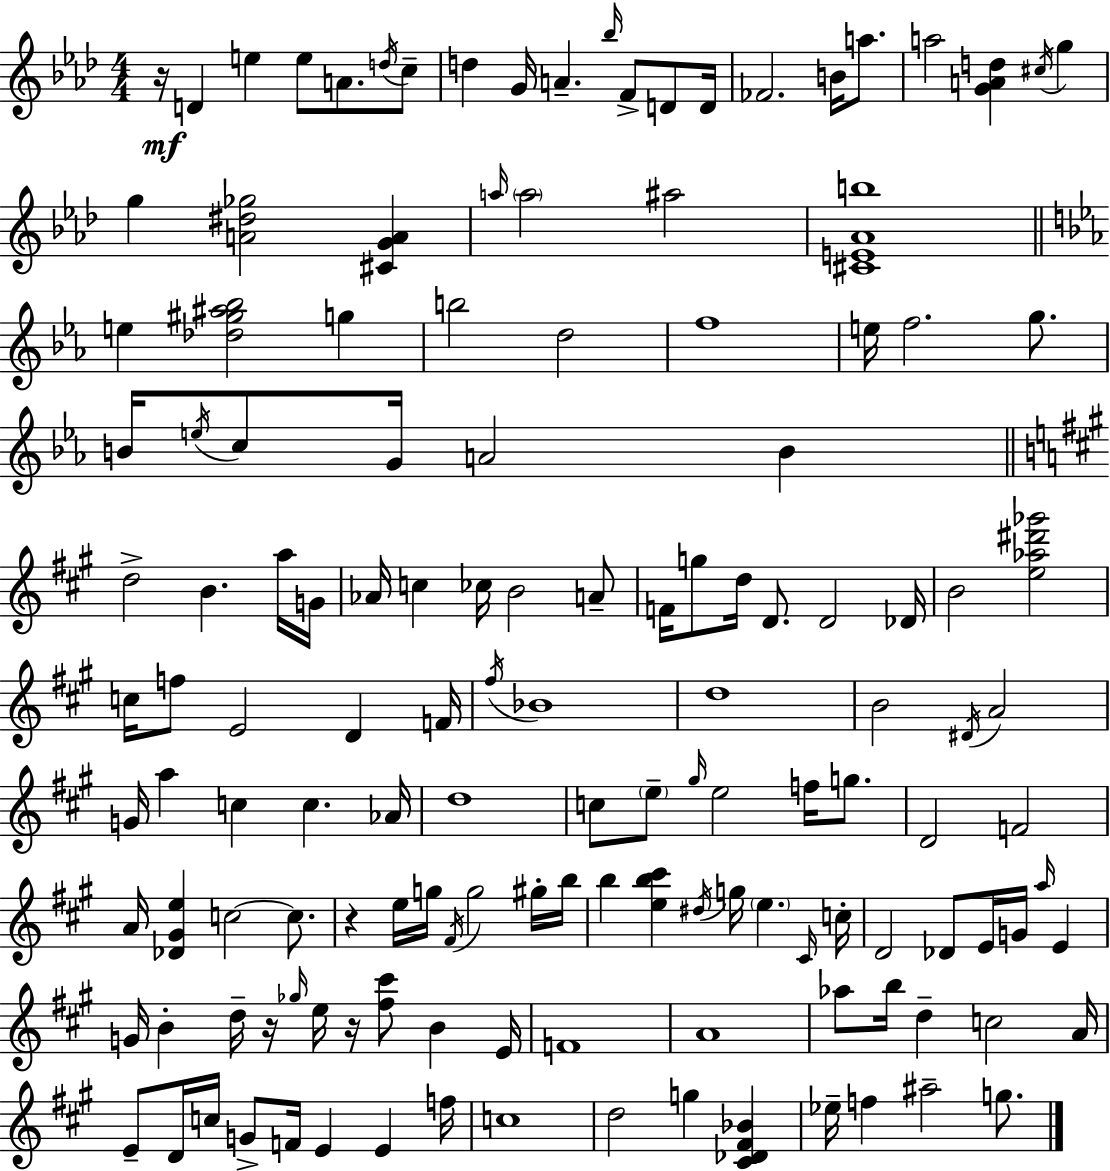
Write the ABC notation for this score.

X:1
T:
M:4/4
L:1/8
K:Ab
!mf!z/2 =D2 =e2 =e =A3/2 {/=d/2} !tenuto!c | =d2 G/2 !tenuto!=A3 {b/2} !accent!F =D =D/2 | _F6 =B/2 =a3/2 | =a4 [G=A=d]2 {/^c/2} g2 |
g2 [=A^d_g]4 [^C=G=A]2 | {=a/2} =a4 ^a4 | [^C=EA=b]8 ||
K:Eb
=e2 [_d^g^ab]4 =g2 | =b4 d4 | f8 | =e/2 f6 g3/2 |
=B/2 {/=e/2} c G/2 =A4 =B2 ||
K:A
!accent!d4 B3 a/2 =G/2 | _A/2 =c2 _c/2 B4 !tenuto!=A | =F/2 =g d/2 D3/2 D4 _D/2 | B4 [e_a^d'_g']4 |
=c/2 =f E4 D2 =F/2 | {/f/2} _B8 | d8 | B4 {/^D/2} A4 |
=G/2 a2 =c2 =c3 _A/2 | d8 | =c !tenuto!e {g/2} e4 =f/2 =g3/2 | D4 =F4 |
A/2 [_DGe]2 =c4- =c3/2 | z2 e/2 =g/2 {/F/2} =g4 .^g/2 b/2 | b2 [ebc']2 {/^d/2} =g/2 e3 {C/2} .=c/2 | D4 _D E/2 =G/2 {a/2} E2 |
=G/2 .B2 !tenuto!d/2 z/2 {_g/2} e/2 z/2 [fc'] B2 E/2 | =F8 | A8 | _a b/2 !tenuto!d2 =c4 =A/2 |
!tenuto!E D/2 =c/2 !accent!=G =F/2 E2 E2 =f/2 | =c8 | d4 =g2 [C_DF_B]2 | !tenuto!_e/2 =f2 !tenuto!^a4 =g3/2 |]